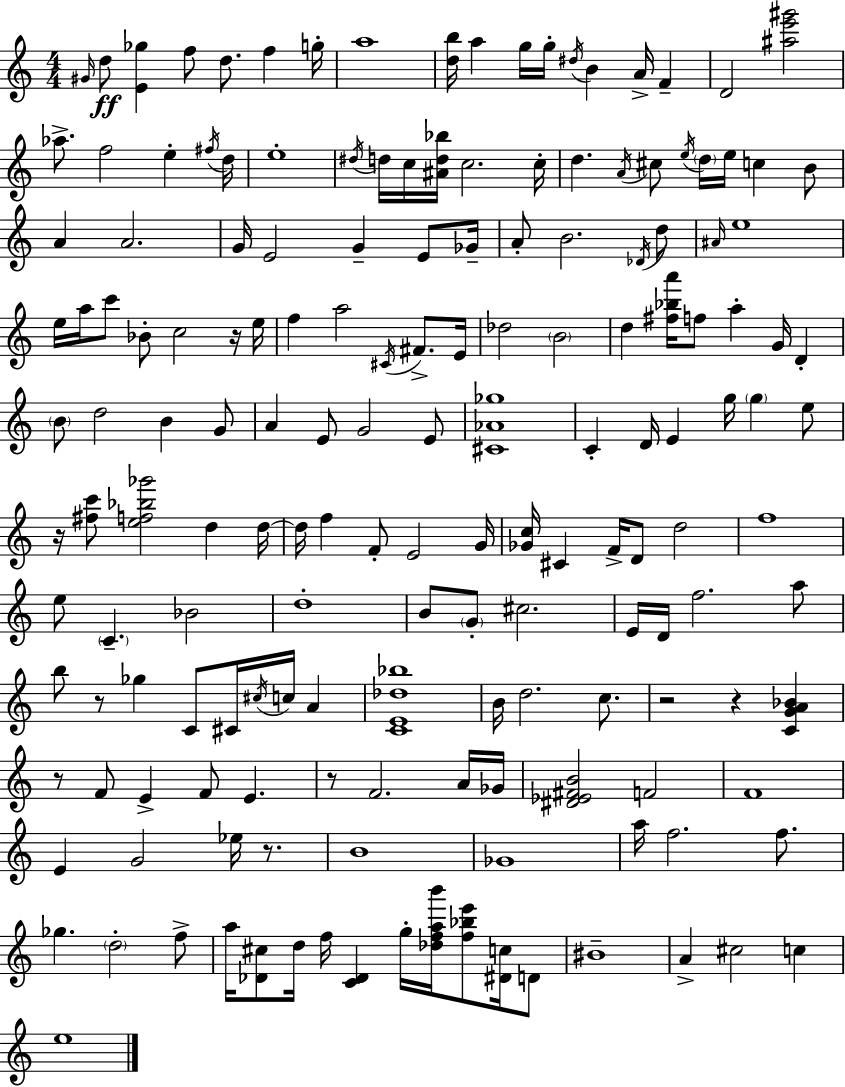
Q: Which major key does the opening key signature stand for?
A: C major